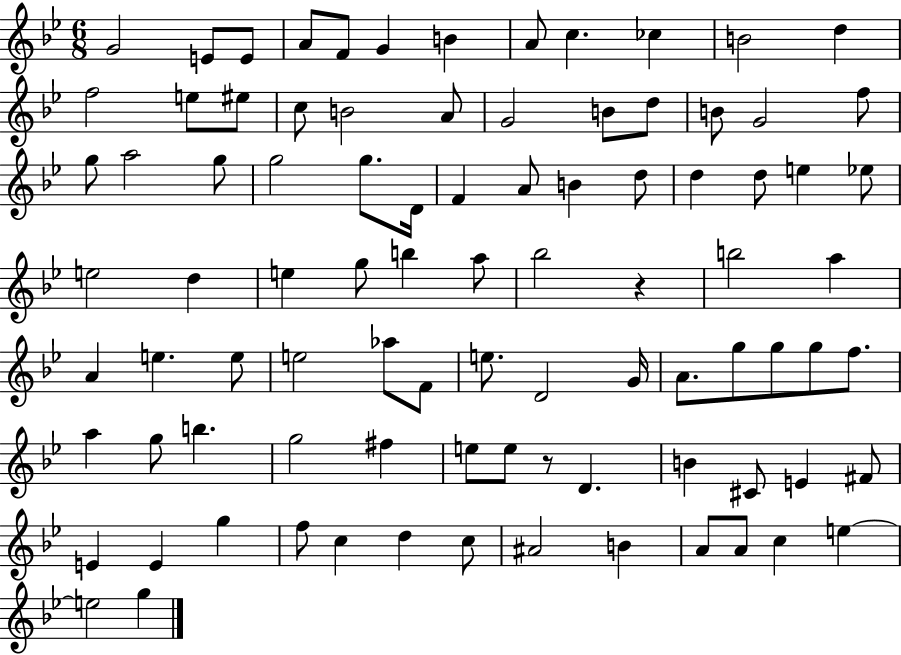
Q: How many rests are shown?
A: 2